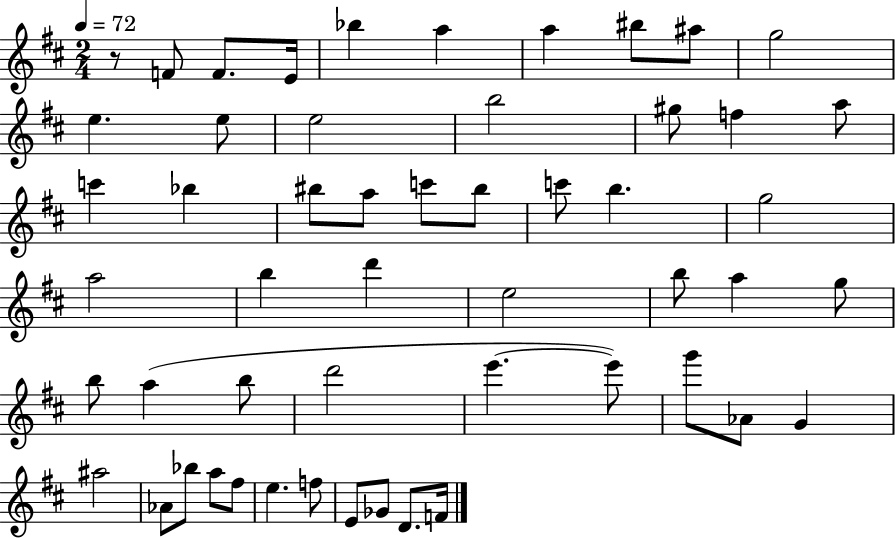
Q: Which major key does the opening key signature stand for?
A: D major